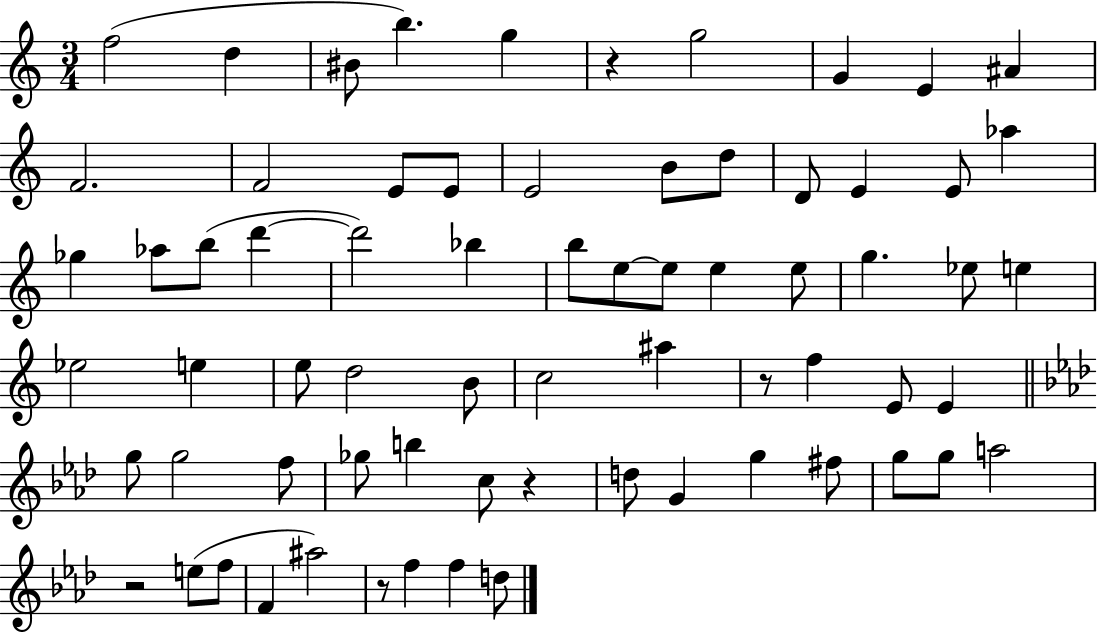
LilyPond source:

{
  \clef treble
  \numericTimeSignature
  \time 3/4
  \key c \major
  f''2( d''4 | bis'8 b''4.) g''4 | r4 g''2 | g'4 e'4 ais'4 | \break f'2. | f'2 e'8 e'8 | e'2 b'8 d''8 | d'8 e'4 e'8 aes''4 | \break ges''4 aes''8 b''8( d'''4~ | d'''2) bes''4 | b''8 e''8~ e''8 e''4 e''8 | g''4. ees''8 e''4 | \break ees''2 e''4 | e''8 d''2 b'8 | c''2 ais''4 | r8 f''4 e'8 e'4 | \break \bar "||" \break \key aes \major g''8 g''2 f''8 | ges''8 b''4 c''8 r4 | d''8 g'4 g''4 fis''8 | g''8 g''8 a''2 | \break r2 e''8( f''8 | f'4 ais''2) | r8 f''4 f''4 d''8 | \bar "|."
}